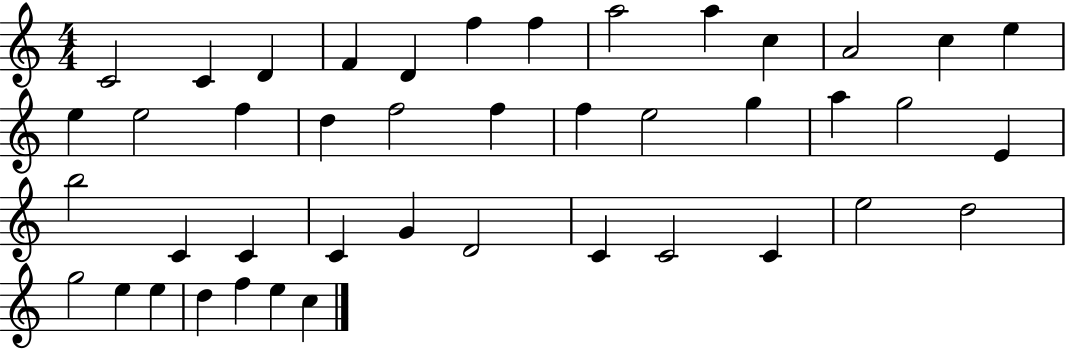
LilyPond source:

{
  \clef treble
  \numericTimeSignature
  \time 4/4
  \key c \major
  c'2 c'4 d'4 | f'4 d'4 f''4 f''4 | a''2 a''4 c''4 | a'2 c''4 e''4 | \break e''4 e''2 f''4 | d''4 f''2 f''4 | f''4 e''2 g''4 | a''4 g''2 e'4 | \break b''2 c'4 c'4 | c'4 g'4 d'2 | c'4 c'2 c'4 | e''2 d''2 | \break g''2 e''4 e''4 | d''4 f''4 e''4 c''4 | \bar "|."
}